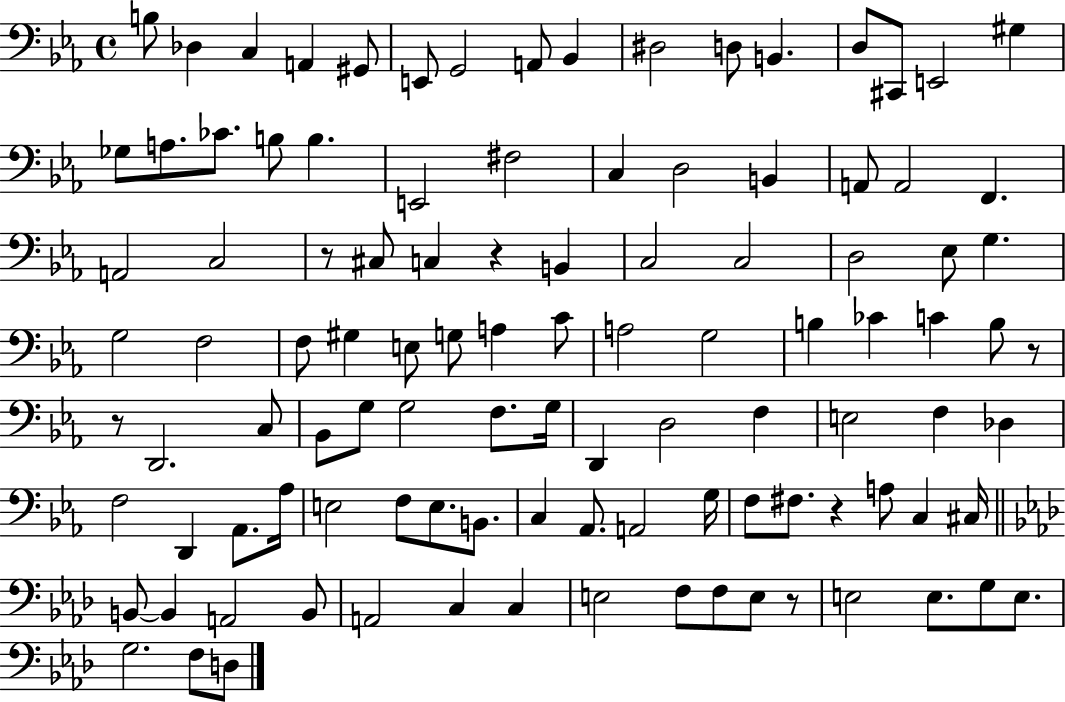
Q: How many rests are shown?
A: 6